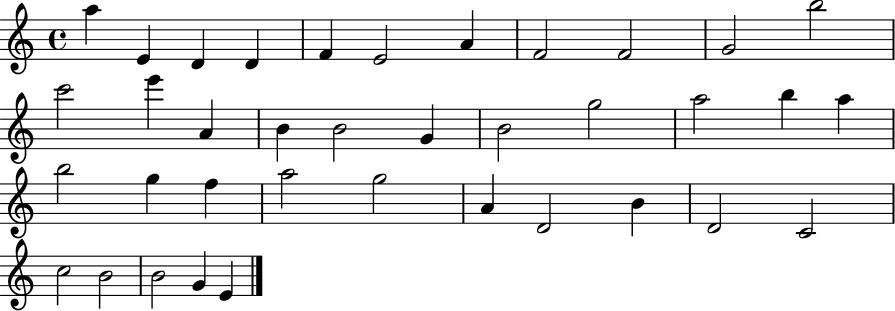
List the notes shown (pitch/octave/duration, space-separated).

A5/q E4/q D4/q D4/q F4/q E4/h A4/q F4/h F4/h G4/h B5/h C6/h E6/q A4/q B4/q B4/h G4/q B4/h G5/h A5/h B5/q A5/q B5/h G5/q F5/q A5/h G5/h A4/q D4/h B4/q D4/h C4/h C5/h B4/h B4/h G4/q E4/q